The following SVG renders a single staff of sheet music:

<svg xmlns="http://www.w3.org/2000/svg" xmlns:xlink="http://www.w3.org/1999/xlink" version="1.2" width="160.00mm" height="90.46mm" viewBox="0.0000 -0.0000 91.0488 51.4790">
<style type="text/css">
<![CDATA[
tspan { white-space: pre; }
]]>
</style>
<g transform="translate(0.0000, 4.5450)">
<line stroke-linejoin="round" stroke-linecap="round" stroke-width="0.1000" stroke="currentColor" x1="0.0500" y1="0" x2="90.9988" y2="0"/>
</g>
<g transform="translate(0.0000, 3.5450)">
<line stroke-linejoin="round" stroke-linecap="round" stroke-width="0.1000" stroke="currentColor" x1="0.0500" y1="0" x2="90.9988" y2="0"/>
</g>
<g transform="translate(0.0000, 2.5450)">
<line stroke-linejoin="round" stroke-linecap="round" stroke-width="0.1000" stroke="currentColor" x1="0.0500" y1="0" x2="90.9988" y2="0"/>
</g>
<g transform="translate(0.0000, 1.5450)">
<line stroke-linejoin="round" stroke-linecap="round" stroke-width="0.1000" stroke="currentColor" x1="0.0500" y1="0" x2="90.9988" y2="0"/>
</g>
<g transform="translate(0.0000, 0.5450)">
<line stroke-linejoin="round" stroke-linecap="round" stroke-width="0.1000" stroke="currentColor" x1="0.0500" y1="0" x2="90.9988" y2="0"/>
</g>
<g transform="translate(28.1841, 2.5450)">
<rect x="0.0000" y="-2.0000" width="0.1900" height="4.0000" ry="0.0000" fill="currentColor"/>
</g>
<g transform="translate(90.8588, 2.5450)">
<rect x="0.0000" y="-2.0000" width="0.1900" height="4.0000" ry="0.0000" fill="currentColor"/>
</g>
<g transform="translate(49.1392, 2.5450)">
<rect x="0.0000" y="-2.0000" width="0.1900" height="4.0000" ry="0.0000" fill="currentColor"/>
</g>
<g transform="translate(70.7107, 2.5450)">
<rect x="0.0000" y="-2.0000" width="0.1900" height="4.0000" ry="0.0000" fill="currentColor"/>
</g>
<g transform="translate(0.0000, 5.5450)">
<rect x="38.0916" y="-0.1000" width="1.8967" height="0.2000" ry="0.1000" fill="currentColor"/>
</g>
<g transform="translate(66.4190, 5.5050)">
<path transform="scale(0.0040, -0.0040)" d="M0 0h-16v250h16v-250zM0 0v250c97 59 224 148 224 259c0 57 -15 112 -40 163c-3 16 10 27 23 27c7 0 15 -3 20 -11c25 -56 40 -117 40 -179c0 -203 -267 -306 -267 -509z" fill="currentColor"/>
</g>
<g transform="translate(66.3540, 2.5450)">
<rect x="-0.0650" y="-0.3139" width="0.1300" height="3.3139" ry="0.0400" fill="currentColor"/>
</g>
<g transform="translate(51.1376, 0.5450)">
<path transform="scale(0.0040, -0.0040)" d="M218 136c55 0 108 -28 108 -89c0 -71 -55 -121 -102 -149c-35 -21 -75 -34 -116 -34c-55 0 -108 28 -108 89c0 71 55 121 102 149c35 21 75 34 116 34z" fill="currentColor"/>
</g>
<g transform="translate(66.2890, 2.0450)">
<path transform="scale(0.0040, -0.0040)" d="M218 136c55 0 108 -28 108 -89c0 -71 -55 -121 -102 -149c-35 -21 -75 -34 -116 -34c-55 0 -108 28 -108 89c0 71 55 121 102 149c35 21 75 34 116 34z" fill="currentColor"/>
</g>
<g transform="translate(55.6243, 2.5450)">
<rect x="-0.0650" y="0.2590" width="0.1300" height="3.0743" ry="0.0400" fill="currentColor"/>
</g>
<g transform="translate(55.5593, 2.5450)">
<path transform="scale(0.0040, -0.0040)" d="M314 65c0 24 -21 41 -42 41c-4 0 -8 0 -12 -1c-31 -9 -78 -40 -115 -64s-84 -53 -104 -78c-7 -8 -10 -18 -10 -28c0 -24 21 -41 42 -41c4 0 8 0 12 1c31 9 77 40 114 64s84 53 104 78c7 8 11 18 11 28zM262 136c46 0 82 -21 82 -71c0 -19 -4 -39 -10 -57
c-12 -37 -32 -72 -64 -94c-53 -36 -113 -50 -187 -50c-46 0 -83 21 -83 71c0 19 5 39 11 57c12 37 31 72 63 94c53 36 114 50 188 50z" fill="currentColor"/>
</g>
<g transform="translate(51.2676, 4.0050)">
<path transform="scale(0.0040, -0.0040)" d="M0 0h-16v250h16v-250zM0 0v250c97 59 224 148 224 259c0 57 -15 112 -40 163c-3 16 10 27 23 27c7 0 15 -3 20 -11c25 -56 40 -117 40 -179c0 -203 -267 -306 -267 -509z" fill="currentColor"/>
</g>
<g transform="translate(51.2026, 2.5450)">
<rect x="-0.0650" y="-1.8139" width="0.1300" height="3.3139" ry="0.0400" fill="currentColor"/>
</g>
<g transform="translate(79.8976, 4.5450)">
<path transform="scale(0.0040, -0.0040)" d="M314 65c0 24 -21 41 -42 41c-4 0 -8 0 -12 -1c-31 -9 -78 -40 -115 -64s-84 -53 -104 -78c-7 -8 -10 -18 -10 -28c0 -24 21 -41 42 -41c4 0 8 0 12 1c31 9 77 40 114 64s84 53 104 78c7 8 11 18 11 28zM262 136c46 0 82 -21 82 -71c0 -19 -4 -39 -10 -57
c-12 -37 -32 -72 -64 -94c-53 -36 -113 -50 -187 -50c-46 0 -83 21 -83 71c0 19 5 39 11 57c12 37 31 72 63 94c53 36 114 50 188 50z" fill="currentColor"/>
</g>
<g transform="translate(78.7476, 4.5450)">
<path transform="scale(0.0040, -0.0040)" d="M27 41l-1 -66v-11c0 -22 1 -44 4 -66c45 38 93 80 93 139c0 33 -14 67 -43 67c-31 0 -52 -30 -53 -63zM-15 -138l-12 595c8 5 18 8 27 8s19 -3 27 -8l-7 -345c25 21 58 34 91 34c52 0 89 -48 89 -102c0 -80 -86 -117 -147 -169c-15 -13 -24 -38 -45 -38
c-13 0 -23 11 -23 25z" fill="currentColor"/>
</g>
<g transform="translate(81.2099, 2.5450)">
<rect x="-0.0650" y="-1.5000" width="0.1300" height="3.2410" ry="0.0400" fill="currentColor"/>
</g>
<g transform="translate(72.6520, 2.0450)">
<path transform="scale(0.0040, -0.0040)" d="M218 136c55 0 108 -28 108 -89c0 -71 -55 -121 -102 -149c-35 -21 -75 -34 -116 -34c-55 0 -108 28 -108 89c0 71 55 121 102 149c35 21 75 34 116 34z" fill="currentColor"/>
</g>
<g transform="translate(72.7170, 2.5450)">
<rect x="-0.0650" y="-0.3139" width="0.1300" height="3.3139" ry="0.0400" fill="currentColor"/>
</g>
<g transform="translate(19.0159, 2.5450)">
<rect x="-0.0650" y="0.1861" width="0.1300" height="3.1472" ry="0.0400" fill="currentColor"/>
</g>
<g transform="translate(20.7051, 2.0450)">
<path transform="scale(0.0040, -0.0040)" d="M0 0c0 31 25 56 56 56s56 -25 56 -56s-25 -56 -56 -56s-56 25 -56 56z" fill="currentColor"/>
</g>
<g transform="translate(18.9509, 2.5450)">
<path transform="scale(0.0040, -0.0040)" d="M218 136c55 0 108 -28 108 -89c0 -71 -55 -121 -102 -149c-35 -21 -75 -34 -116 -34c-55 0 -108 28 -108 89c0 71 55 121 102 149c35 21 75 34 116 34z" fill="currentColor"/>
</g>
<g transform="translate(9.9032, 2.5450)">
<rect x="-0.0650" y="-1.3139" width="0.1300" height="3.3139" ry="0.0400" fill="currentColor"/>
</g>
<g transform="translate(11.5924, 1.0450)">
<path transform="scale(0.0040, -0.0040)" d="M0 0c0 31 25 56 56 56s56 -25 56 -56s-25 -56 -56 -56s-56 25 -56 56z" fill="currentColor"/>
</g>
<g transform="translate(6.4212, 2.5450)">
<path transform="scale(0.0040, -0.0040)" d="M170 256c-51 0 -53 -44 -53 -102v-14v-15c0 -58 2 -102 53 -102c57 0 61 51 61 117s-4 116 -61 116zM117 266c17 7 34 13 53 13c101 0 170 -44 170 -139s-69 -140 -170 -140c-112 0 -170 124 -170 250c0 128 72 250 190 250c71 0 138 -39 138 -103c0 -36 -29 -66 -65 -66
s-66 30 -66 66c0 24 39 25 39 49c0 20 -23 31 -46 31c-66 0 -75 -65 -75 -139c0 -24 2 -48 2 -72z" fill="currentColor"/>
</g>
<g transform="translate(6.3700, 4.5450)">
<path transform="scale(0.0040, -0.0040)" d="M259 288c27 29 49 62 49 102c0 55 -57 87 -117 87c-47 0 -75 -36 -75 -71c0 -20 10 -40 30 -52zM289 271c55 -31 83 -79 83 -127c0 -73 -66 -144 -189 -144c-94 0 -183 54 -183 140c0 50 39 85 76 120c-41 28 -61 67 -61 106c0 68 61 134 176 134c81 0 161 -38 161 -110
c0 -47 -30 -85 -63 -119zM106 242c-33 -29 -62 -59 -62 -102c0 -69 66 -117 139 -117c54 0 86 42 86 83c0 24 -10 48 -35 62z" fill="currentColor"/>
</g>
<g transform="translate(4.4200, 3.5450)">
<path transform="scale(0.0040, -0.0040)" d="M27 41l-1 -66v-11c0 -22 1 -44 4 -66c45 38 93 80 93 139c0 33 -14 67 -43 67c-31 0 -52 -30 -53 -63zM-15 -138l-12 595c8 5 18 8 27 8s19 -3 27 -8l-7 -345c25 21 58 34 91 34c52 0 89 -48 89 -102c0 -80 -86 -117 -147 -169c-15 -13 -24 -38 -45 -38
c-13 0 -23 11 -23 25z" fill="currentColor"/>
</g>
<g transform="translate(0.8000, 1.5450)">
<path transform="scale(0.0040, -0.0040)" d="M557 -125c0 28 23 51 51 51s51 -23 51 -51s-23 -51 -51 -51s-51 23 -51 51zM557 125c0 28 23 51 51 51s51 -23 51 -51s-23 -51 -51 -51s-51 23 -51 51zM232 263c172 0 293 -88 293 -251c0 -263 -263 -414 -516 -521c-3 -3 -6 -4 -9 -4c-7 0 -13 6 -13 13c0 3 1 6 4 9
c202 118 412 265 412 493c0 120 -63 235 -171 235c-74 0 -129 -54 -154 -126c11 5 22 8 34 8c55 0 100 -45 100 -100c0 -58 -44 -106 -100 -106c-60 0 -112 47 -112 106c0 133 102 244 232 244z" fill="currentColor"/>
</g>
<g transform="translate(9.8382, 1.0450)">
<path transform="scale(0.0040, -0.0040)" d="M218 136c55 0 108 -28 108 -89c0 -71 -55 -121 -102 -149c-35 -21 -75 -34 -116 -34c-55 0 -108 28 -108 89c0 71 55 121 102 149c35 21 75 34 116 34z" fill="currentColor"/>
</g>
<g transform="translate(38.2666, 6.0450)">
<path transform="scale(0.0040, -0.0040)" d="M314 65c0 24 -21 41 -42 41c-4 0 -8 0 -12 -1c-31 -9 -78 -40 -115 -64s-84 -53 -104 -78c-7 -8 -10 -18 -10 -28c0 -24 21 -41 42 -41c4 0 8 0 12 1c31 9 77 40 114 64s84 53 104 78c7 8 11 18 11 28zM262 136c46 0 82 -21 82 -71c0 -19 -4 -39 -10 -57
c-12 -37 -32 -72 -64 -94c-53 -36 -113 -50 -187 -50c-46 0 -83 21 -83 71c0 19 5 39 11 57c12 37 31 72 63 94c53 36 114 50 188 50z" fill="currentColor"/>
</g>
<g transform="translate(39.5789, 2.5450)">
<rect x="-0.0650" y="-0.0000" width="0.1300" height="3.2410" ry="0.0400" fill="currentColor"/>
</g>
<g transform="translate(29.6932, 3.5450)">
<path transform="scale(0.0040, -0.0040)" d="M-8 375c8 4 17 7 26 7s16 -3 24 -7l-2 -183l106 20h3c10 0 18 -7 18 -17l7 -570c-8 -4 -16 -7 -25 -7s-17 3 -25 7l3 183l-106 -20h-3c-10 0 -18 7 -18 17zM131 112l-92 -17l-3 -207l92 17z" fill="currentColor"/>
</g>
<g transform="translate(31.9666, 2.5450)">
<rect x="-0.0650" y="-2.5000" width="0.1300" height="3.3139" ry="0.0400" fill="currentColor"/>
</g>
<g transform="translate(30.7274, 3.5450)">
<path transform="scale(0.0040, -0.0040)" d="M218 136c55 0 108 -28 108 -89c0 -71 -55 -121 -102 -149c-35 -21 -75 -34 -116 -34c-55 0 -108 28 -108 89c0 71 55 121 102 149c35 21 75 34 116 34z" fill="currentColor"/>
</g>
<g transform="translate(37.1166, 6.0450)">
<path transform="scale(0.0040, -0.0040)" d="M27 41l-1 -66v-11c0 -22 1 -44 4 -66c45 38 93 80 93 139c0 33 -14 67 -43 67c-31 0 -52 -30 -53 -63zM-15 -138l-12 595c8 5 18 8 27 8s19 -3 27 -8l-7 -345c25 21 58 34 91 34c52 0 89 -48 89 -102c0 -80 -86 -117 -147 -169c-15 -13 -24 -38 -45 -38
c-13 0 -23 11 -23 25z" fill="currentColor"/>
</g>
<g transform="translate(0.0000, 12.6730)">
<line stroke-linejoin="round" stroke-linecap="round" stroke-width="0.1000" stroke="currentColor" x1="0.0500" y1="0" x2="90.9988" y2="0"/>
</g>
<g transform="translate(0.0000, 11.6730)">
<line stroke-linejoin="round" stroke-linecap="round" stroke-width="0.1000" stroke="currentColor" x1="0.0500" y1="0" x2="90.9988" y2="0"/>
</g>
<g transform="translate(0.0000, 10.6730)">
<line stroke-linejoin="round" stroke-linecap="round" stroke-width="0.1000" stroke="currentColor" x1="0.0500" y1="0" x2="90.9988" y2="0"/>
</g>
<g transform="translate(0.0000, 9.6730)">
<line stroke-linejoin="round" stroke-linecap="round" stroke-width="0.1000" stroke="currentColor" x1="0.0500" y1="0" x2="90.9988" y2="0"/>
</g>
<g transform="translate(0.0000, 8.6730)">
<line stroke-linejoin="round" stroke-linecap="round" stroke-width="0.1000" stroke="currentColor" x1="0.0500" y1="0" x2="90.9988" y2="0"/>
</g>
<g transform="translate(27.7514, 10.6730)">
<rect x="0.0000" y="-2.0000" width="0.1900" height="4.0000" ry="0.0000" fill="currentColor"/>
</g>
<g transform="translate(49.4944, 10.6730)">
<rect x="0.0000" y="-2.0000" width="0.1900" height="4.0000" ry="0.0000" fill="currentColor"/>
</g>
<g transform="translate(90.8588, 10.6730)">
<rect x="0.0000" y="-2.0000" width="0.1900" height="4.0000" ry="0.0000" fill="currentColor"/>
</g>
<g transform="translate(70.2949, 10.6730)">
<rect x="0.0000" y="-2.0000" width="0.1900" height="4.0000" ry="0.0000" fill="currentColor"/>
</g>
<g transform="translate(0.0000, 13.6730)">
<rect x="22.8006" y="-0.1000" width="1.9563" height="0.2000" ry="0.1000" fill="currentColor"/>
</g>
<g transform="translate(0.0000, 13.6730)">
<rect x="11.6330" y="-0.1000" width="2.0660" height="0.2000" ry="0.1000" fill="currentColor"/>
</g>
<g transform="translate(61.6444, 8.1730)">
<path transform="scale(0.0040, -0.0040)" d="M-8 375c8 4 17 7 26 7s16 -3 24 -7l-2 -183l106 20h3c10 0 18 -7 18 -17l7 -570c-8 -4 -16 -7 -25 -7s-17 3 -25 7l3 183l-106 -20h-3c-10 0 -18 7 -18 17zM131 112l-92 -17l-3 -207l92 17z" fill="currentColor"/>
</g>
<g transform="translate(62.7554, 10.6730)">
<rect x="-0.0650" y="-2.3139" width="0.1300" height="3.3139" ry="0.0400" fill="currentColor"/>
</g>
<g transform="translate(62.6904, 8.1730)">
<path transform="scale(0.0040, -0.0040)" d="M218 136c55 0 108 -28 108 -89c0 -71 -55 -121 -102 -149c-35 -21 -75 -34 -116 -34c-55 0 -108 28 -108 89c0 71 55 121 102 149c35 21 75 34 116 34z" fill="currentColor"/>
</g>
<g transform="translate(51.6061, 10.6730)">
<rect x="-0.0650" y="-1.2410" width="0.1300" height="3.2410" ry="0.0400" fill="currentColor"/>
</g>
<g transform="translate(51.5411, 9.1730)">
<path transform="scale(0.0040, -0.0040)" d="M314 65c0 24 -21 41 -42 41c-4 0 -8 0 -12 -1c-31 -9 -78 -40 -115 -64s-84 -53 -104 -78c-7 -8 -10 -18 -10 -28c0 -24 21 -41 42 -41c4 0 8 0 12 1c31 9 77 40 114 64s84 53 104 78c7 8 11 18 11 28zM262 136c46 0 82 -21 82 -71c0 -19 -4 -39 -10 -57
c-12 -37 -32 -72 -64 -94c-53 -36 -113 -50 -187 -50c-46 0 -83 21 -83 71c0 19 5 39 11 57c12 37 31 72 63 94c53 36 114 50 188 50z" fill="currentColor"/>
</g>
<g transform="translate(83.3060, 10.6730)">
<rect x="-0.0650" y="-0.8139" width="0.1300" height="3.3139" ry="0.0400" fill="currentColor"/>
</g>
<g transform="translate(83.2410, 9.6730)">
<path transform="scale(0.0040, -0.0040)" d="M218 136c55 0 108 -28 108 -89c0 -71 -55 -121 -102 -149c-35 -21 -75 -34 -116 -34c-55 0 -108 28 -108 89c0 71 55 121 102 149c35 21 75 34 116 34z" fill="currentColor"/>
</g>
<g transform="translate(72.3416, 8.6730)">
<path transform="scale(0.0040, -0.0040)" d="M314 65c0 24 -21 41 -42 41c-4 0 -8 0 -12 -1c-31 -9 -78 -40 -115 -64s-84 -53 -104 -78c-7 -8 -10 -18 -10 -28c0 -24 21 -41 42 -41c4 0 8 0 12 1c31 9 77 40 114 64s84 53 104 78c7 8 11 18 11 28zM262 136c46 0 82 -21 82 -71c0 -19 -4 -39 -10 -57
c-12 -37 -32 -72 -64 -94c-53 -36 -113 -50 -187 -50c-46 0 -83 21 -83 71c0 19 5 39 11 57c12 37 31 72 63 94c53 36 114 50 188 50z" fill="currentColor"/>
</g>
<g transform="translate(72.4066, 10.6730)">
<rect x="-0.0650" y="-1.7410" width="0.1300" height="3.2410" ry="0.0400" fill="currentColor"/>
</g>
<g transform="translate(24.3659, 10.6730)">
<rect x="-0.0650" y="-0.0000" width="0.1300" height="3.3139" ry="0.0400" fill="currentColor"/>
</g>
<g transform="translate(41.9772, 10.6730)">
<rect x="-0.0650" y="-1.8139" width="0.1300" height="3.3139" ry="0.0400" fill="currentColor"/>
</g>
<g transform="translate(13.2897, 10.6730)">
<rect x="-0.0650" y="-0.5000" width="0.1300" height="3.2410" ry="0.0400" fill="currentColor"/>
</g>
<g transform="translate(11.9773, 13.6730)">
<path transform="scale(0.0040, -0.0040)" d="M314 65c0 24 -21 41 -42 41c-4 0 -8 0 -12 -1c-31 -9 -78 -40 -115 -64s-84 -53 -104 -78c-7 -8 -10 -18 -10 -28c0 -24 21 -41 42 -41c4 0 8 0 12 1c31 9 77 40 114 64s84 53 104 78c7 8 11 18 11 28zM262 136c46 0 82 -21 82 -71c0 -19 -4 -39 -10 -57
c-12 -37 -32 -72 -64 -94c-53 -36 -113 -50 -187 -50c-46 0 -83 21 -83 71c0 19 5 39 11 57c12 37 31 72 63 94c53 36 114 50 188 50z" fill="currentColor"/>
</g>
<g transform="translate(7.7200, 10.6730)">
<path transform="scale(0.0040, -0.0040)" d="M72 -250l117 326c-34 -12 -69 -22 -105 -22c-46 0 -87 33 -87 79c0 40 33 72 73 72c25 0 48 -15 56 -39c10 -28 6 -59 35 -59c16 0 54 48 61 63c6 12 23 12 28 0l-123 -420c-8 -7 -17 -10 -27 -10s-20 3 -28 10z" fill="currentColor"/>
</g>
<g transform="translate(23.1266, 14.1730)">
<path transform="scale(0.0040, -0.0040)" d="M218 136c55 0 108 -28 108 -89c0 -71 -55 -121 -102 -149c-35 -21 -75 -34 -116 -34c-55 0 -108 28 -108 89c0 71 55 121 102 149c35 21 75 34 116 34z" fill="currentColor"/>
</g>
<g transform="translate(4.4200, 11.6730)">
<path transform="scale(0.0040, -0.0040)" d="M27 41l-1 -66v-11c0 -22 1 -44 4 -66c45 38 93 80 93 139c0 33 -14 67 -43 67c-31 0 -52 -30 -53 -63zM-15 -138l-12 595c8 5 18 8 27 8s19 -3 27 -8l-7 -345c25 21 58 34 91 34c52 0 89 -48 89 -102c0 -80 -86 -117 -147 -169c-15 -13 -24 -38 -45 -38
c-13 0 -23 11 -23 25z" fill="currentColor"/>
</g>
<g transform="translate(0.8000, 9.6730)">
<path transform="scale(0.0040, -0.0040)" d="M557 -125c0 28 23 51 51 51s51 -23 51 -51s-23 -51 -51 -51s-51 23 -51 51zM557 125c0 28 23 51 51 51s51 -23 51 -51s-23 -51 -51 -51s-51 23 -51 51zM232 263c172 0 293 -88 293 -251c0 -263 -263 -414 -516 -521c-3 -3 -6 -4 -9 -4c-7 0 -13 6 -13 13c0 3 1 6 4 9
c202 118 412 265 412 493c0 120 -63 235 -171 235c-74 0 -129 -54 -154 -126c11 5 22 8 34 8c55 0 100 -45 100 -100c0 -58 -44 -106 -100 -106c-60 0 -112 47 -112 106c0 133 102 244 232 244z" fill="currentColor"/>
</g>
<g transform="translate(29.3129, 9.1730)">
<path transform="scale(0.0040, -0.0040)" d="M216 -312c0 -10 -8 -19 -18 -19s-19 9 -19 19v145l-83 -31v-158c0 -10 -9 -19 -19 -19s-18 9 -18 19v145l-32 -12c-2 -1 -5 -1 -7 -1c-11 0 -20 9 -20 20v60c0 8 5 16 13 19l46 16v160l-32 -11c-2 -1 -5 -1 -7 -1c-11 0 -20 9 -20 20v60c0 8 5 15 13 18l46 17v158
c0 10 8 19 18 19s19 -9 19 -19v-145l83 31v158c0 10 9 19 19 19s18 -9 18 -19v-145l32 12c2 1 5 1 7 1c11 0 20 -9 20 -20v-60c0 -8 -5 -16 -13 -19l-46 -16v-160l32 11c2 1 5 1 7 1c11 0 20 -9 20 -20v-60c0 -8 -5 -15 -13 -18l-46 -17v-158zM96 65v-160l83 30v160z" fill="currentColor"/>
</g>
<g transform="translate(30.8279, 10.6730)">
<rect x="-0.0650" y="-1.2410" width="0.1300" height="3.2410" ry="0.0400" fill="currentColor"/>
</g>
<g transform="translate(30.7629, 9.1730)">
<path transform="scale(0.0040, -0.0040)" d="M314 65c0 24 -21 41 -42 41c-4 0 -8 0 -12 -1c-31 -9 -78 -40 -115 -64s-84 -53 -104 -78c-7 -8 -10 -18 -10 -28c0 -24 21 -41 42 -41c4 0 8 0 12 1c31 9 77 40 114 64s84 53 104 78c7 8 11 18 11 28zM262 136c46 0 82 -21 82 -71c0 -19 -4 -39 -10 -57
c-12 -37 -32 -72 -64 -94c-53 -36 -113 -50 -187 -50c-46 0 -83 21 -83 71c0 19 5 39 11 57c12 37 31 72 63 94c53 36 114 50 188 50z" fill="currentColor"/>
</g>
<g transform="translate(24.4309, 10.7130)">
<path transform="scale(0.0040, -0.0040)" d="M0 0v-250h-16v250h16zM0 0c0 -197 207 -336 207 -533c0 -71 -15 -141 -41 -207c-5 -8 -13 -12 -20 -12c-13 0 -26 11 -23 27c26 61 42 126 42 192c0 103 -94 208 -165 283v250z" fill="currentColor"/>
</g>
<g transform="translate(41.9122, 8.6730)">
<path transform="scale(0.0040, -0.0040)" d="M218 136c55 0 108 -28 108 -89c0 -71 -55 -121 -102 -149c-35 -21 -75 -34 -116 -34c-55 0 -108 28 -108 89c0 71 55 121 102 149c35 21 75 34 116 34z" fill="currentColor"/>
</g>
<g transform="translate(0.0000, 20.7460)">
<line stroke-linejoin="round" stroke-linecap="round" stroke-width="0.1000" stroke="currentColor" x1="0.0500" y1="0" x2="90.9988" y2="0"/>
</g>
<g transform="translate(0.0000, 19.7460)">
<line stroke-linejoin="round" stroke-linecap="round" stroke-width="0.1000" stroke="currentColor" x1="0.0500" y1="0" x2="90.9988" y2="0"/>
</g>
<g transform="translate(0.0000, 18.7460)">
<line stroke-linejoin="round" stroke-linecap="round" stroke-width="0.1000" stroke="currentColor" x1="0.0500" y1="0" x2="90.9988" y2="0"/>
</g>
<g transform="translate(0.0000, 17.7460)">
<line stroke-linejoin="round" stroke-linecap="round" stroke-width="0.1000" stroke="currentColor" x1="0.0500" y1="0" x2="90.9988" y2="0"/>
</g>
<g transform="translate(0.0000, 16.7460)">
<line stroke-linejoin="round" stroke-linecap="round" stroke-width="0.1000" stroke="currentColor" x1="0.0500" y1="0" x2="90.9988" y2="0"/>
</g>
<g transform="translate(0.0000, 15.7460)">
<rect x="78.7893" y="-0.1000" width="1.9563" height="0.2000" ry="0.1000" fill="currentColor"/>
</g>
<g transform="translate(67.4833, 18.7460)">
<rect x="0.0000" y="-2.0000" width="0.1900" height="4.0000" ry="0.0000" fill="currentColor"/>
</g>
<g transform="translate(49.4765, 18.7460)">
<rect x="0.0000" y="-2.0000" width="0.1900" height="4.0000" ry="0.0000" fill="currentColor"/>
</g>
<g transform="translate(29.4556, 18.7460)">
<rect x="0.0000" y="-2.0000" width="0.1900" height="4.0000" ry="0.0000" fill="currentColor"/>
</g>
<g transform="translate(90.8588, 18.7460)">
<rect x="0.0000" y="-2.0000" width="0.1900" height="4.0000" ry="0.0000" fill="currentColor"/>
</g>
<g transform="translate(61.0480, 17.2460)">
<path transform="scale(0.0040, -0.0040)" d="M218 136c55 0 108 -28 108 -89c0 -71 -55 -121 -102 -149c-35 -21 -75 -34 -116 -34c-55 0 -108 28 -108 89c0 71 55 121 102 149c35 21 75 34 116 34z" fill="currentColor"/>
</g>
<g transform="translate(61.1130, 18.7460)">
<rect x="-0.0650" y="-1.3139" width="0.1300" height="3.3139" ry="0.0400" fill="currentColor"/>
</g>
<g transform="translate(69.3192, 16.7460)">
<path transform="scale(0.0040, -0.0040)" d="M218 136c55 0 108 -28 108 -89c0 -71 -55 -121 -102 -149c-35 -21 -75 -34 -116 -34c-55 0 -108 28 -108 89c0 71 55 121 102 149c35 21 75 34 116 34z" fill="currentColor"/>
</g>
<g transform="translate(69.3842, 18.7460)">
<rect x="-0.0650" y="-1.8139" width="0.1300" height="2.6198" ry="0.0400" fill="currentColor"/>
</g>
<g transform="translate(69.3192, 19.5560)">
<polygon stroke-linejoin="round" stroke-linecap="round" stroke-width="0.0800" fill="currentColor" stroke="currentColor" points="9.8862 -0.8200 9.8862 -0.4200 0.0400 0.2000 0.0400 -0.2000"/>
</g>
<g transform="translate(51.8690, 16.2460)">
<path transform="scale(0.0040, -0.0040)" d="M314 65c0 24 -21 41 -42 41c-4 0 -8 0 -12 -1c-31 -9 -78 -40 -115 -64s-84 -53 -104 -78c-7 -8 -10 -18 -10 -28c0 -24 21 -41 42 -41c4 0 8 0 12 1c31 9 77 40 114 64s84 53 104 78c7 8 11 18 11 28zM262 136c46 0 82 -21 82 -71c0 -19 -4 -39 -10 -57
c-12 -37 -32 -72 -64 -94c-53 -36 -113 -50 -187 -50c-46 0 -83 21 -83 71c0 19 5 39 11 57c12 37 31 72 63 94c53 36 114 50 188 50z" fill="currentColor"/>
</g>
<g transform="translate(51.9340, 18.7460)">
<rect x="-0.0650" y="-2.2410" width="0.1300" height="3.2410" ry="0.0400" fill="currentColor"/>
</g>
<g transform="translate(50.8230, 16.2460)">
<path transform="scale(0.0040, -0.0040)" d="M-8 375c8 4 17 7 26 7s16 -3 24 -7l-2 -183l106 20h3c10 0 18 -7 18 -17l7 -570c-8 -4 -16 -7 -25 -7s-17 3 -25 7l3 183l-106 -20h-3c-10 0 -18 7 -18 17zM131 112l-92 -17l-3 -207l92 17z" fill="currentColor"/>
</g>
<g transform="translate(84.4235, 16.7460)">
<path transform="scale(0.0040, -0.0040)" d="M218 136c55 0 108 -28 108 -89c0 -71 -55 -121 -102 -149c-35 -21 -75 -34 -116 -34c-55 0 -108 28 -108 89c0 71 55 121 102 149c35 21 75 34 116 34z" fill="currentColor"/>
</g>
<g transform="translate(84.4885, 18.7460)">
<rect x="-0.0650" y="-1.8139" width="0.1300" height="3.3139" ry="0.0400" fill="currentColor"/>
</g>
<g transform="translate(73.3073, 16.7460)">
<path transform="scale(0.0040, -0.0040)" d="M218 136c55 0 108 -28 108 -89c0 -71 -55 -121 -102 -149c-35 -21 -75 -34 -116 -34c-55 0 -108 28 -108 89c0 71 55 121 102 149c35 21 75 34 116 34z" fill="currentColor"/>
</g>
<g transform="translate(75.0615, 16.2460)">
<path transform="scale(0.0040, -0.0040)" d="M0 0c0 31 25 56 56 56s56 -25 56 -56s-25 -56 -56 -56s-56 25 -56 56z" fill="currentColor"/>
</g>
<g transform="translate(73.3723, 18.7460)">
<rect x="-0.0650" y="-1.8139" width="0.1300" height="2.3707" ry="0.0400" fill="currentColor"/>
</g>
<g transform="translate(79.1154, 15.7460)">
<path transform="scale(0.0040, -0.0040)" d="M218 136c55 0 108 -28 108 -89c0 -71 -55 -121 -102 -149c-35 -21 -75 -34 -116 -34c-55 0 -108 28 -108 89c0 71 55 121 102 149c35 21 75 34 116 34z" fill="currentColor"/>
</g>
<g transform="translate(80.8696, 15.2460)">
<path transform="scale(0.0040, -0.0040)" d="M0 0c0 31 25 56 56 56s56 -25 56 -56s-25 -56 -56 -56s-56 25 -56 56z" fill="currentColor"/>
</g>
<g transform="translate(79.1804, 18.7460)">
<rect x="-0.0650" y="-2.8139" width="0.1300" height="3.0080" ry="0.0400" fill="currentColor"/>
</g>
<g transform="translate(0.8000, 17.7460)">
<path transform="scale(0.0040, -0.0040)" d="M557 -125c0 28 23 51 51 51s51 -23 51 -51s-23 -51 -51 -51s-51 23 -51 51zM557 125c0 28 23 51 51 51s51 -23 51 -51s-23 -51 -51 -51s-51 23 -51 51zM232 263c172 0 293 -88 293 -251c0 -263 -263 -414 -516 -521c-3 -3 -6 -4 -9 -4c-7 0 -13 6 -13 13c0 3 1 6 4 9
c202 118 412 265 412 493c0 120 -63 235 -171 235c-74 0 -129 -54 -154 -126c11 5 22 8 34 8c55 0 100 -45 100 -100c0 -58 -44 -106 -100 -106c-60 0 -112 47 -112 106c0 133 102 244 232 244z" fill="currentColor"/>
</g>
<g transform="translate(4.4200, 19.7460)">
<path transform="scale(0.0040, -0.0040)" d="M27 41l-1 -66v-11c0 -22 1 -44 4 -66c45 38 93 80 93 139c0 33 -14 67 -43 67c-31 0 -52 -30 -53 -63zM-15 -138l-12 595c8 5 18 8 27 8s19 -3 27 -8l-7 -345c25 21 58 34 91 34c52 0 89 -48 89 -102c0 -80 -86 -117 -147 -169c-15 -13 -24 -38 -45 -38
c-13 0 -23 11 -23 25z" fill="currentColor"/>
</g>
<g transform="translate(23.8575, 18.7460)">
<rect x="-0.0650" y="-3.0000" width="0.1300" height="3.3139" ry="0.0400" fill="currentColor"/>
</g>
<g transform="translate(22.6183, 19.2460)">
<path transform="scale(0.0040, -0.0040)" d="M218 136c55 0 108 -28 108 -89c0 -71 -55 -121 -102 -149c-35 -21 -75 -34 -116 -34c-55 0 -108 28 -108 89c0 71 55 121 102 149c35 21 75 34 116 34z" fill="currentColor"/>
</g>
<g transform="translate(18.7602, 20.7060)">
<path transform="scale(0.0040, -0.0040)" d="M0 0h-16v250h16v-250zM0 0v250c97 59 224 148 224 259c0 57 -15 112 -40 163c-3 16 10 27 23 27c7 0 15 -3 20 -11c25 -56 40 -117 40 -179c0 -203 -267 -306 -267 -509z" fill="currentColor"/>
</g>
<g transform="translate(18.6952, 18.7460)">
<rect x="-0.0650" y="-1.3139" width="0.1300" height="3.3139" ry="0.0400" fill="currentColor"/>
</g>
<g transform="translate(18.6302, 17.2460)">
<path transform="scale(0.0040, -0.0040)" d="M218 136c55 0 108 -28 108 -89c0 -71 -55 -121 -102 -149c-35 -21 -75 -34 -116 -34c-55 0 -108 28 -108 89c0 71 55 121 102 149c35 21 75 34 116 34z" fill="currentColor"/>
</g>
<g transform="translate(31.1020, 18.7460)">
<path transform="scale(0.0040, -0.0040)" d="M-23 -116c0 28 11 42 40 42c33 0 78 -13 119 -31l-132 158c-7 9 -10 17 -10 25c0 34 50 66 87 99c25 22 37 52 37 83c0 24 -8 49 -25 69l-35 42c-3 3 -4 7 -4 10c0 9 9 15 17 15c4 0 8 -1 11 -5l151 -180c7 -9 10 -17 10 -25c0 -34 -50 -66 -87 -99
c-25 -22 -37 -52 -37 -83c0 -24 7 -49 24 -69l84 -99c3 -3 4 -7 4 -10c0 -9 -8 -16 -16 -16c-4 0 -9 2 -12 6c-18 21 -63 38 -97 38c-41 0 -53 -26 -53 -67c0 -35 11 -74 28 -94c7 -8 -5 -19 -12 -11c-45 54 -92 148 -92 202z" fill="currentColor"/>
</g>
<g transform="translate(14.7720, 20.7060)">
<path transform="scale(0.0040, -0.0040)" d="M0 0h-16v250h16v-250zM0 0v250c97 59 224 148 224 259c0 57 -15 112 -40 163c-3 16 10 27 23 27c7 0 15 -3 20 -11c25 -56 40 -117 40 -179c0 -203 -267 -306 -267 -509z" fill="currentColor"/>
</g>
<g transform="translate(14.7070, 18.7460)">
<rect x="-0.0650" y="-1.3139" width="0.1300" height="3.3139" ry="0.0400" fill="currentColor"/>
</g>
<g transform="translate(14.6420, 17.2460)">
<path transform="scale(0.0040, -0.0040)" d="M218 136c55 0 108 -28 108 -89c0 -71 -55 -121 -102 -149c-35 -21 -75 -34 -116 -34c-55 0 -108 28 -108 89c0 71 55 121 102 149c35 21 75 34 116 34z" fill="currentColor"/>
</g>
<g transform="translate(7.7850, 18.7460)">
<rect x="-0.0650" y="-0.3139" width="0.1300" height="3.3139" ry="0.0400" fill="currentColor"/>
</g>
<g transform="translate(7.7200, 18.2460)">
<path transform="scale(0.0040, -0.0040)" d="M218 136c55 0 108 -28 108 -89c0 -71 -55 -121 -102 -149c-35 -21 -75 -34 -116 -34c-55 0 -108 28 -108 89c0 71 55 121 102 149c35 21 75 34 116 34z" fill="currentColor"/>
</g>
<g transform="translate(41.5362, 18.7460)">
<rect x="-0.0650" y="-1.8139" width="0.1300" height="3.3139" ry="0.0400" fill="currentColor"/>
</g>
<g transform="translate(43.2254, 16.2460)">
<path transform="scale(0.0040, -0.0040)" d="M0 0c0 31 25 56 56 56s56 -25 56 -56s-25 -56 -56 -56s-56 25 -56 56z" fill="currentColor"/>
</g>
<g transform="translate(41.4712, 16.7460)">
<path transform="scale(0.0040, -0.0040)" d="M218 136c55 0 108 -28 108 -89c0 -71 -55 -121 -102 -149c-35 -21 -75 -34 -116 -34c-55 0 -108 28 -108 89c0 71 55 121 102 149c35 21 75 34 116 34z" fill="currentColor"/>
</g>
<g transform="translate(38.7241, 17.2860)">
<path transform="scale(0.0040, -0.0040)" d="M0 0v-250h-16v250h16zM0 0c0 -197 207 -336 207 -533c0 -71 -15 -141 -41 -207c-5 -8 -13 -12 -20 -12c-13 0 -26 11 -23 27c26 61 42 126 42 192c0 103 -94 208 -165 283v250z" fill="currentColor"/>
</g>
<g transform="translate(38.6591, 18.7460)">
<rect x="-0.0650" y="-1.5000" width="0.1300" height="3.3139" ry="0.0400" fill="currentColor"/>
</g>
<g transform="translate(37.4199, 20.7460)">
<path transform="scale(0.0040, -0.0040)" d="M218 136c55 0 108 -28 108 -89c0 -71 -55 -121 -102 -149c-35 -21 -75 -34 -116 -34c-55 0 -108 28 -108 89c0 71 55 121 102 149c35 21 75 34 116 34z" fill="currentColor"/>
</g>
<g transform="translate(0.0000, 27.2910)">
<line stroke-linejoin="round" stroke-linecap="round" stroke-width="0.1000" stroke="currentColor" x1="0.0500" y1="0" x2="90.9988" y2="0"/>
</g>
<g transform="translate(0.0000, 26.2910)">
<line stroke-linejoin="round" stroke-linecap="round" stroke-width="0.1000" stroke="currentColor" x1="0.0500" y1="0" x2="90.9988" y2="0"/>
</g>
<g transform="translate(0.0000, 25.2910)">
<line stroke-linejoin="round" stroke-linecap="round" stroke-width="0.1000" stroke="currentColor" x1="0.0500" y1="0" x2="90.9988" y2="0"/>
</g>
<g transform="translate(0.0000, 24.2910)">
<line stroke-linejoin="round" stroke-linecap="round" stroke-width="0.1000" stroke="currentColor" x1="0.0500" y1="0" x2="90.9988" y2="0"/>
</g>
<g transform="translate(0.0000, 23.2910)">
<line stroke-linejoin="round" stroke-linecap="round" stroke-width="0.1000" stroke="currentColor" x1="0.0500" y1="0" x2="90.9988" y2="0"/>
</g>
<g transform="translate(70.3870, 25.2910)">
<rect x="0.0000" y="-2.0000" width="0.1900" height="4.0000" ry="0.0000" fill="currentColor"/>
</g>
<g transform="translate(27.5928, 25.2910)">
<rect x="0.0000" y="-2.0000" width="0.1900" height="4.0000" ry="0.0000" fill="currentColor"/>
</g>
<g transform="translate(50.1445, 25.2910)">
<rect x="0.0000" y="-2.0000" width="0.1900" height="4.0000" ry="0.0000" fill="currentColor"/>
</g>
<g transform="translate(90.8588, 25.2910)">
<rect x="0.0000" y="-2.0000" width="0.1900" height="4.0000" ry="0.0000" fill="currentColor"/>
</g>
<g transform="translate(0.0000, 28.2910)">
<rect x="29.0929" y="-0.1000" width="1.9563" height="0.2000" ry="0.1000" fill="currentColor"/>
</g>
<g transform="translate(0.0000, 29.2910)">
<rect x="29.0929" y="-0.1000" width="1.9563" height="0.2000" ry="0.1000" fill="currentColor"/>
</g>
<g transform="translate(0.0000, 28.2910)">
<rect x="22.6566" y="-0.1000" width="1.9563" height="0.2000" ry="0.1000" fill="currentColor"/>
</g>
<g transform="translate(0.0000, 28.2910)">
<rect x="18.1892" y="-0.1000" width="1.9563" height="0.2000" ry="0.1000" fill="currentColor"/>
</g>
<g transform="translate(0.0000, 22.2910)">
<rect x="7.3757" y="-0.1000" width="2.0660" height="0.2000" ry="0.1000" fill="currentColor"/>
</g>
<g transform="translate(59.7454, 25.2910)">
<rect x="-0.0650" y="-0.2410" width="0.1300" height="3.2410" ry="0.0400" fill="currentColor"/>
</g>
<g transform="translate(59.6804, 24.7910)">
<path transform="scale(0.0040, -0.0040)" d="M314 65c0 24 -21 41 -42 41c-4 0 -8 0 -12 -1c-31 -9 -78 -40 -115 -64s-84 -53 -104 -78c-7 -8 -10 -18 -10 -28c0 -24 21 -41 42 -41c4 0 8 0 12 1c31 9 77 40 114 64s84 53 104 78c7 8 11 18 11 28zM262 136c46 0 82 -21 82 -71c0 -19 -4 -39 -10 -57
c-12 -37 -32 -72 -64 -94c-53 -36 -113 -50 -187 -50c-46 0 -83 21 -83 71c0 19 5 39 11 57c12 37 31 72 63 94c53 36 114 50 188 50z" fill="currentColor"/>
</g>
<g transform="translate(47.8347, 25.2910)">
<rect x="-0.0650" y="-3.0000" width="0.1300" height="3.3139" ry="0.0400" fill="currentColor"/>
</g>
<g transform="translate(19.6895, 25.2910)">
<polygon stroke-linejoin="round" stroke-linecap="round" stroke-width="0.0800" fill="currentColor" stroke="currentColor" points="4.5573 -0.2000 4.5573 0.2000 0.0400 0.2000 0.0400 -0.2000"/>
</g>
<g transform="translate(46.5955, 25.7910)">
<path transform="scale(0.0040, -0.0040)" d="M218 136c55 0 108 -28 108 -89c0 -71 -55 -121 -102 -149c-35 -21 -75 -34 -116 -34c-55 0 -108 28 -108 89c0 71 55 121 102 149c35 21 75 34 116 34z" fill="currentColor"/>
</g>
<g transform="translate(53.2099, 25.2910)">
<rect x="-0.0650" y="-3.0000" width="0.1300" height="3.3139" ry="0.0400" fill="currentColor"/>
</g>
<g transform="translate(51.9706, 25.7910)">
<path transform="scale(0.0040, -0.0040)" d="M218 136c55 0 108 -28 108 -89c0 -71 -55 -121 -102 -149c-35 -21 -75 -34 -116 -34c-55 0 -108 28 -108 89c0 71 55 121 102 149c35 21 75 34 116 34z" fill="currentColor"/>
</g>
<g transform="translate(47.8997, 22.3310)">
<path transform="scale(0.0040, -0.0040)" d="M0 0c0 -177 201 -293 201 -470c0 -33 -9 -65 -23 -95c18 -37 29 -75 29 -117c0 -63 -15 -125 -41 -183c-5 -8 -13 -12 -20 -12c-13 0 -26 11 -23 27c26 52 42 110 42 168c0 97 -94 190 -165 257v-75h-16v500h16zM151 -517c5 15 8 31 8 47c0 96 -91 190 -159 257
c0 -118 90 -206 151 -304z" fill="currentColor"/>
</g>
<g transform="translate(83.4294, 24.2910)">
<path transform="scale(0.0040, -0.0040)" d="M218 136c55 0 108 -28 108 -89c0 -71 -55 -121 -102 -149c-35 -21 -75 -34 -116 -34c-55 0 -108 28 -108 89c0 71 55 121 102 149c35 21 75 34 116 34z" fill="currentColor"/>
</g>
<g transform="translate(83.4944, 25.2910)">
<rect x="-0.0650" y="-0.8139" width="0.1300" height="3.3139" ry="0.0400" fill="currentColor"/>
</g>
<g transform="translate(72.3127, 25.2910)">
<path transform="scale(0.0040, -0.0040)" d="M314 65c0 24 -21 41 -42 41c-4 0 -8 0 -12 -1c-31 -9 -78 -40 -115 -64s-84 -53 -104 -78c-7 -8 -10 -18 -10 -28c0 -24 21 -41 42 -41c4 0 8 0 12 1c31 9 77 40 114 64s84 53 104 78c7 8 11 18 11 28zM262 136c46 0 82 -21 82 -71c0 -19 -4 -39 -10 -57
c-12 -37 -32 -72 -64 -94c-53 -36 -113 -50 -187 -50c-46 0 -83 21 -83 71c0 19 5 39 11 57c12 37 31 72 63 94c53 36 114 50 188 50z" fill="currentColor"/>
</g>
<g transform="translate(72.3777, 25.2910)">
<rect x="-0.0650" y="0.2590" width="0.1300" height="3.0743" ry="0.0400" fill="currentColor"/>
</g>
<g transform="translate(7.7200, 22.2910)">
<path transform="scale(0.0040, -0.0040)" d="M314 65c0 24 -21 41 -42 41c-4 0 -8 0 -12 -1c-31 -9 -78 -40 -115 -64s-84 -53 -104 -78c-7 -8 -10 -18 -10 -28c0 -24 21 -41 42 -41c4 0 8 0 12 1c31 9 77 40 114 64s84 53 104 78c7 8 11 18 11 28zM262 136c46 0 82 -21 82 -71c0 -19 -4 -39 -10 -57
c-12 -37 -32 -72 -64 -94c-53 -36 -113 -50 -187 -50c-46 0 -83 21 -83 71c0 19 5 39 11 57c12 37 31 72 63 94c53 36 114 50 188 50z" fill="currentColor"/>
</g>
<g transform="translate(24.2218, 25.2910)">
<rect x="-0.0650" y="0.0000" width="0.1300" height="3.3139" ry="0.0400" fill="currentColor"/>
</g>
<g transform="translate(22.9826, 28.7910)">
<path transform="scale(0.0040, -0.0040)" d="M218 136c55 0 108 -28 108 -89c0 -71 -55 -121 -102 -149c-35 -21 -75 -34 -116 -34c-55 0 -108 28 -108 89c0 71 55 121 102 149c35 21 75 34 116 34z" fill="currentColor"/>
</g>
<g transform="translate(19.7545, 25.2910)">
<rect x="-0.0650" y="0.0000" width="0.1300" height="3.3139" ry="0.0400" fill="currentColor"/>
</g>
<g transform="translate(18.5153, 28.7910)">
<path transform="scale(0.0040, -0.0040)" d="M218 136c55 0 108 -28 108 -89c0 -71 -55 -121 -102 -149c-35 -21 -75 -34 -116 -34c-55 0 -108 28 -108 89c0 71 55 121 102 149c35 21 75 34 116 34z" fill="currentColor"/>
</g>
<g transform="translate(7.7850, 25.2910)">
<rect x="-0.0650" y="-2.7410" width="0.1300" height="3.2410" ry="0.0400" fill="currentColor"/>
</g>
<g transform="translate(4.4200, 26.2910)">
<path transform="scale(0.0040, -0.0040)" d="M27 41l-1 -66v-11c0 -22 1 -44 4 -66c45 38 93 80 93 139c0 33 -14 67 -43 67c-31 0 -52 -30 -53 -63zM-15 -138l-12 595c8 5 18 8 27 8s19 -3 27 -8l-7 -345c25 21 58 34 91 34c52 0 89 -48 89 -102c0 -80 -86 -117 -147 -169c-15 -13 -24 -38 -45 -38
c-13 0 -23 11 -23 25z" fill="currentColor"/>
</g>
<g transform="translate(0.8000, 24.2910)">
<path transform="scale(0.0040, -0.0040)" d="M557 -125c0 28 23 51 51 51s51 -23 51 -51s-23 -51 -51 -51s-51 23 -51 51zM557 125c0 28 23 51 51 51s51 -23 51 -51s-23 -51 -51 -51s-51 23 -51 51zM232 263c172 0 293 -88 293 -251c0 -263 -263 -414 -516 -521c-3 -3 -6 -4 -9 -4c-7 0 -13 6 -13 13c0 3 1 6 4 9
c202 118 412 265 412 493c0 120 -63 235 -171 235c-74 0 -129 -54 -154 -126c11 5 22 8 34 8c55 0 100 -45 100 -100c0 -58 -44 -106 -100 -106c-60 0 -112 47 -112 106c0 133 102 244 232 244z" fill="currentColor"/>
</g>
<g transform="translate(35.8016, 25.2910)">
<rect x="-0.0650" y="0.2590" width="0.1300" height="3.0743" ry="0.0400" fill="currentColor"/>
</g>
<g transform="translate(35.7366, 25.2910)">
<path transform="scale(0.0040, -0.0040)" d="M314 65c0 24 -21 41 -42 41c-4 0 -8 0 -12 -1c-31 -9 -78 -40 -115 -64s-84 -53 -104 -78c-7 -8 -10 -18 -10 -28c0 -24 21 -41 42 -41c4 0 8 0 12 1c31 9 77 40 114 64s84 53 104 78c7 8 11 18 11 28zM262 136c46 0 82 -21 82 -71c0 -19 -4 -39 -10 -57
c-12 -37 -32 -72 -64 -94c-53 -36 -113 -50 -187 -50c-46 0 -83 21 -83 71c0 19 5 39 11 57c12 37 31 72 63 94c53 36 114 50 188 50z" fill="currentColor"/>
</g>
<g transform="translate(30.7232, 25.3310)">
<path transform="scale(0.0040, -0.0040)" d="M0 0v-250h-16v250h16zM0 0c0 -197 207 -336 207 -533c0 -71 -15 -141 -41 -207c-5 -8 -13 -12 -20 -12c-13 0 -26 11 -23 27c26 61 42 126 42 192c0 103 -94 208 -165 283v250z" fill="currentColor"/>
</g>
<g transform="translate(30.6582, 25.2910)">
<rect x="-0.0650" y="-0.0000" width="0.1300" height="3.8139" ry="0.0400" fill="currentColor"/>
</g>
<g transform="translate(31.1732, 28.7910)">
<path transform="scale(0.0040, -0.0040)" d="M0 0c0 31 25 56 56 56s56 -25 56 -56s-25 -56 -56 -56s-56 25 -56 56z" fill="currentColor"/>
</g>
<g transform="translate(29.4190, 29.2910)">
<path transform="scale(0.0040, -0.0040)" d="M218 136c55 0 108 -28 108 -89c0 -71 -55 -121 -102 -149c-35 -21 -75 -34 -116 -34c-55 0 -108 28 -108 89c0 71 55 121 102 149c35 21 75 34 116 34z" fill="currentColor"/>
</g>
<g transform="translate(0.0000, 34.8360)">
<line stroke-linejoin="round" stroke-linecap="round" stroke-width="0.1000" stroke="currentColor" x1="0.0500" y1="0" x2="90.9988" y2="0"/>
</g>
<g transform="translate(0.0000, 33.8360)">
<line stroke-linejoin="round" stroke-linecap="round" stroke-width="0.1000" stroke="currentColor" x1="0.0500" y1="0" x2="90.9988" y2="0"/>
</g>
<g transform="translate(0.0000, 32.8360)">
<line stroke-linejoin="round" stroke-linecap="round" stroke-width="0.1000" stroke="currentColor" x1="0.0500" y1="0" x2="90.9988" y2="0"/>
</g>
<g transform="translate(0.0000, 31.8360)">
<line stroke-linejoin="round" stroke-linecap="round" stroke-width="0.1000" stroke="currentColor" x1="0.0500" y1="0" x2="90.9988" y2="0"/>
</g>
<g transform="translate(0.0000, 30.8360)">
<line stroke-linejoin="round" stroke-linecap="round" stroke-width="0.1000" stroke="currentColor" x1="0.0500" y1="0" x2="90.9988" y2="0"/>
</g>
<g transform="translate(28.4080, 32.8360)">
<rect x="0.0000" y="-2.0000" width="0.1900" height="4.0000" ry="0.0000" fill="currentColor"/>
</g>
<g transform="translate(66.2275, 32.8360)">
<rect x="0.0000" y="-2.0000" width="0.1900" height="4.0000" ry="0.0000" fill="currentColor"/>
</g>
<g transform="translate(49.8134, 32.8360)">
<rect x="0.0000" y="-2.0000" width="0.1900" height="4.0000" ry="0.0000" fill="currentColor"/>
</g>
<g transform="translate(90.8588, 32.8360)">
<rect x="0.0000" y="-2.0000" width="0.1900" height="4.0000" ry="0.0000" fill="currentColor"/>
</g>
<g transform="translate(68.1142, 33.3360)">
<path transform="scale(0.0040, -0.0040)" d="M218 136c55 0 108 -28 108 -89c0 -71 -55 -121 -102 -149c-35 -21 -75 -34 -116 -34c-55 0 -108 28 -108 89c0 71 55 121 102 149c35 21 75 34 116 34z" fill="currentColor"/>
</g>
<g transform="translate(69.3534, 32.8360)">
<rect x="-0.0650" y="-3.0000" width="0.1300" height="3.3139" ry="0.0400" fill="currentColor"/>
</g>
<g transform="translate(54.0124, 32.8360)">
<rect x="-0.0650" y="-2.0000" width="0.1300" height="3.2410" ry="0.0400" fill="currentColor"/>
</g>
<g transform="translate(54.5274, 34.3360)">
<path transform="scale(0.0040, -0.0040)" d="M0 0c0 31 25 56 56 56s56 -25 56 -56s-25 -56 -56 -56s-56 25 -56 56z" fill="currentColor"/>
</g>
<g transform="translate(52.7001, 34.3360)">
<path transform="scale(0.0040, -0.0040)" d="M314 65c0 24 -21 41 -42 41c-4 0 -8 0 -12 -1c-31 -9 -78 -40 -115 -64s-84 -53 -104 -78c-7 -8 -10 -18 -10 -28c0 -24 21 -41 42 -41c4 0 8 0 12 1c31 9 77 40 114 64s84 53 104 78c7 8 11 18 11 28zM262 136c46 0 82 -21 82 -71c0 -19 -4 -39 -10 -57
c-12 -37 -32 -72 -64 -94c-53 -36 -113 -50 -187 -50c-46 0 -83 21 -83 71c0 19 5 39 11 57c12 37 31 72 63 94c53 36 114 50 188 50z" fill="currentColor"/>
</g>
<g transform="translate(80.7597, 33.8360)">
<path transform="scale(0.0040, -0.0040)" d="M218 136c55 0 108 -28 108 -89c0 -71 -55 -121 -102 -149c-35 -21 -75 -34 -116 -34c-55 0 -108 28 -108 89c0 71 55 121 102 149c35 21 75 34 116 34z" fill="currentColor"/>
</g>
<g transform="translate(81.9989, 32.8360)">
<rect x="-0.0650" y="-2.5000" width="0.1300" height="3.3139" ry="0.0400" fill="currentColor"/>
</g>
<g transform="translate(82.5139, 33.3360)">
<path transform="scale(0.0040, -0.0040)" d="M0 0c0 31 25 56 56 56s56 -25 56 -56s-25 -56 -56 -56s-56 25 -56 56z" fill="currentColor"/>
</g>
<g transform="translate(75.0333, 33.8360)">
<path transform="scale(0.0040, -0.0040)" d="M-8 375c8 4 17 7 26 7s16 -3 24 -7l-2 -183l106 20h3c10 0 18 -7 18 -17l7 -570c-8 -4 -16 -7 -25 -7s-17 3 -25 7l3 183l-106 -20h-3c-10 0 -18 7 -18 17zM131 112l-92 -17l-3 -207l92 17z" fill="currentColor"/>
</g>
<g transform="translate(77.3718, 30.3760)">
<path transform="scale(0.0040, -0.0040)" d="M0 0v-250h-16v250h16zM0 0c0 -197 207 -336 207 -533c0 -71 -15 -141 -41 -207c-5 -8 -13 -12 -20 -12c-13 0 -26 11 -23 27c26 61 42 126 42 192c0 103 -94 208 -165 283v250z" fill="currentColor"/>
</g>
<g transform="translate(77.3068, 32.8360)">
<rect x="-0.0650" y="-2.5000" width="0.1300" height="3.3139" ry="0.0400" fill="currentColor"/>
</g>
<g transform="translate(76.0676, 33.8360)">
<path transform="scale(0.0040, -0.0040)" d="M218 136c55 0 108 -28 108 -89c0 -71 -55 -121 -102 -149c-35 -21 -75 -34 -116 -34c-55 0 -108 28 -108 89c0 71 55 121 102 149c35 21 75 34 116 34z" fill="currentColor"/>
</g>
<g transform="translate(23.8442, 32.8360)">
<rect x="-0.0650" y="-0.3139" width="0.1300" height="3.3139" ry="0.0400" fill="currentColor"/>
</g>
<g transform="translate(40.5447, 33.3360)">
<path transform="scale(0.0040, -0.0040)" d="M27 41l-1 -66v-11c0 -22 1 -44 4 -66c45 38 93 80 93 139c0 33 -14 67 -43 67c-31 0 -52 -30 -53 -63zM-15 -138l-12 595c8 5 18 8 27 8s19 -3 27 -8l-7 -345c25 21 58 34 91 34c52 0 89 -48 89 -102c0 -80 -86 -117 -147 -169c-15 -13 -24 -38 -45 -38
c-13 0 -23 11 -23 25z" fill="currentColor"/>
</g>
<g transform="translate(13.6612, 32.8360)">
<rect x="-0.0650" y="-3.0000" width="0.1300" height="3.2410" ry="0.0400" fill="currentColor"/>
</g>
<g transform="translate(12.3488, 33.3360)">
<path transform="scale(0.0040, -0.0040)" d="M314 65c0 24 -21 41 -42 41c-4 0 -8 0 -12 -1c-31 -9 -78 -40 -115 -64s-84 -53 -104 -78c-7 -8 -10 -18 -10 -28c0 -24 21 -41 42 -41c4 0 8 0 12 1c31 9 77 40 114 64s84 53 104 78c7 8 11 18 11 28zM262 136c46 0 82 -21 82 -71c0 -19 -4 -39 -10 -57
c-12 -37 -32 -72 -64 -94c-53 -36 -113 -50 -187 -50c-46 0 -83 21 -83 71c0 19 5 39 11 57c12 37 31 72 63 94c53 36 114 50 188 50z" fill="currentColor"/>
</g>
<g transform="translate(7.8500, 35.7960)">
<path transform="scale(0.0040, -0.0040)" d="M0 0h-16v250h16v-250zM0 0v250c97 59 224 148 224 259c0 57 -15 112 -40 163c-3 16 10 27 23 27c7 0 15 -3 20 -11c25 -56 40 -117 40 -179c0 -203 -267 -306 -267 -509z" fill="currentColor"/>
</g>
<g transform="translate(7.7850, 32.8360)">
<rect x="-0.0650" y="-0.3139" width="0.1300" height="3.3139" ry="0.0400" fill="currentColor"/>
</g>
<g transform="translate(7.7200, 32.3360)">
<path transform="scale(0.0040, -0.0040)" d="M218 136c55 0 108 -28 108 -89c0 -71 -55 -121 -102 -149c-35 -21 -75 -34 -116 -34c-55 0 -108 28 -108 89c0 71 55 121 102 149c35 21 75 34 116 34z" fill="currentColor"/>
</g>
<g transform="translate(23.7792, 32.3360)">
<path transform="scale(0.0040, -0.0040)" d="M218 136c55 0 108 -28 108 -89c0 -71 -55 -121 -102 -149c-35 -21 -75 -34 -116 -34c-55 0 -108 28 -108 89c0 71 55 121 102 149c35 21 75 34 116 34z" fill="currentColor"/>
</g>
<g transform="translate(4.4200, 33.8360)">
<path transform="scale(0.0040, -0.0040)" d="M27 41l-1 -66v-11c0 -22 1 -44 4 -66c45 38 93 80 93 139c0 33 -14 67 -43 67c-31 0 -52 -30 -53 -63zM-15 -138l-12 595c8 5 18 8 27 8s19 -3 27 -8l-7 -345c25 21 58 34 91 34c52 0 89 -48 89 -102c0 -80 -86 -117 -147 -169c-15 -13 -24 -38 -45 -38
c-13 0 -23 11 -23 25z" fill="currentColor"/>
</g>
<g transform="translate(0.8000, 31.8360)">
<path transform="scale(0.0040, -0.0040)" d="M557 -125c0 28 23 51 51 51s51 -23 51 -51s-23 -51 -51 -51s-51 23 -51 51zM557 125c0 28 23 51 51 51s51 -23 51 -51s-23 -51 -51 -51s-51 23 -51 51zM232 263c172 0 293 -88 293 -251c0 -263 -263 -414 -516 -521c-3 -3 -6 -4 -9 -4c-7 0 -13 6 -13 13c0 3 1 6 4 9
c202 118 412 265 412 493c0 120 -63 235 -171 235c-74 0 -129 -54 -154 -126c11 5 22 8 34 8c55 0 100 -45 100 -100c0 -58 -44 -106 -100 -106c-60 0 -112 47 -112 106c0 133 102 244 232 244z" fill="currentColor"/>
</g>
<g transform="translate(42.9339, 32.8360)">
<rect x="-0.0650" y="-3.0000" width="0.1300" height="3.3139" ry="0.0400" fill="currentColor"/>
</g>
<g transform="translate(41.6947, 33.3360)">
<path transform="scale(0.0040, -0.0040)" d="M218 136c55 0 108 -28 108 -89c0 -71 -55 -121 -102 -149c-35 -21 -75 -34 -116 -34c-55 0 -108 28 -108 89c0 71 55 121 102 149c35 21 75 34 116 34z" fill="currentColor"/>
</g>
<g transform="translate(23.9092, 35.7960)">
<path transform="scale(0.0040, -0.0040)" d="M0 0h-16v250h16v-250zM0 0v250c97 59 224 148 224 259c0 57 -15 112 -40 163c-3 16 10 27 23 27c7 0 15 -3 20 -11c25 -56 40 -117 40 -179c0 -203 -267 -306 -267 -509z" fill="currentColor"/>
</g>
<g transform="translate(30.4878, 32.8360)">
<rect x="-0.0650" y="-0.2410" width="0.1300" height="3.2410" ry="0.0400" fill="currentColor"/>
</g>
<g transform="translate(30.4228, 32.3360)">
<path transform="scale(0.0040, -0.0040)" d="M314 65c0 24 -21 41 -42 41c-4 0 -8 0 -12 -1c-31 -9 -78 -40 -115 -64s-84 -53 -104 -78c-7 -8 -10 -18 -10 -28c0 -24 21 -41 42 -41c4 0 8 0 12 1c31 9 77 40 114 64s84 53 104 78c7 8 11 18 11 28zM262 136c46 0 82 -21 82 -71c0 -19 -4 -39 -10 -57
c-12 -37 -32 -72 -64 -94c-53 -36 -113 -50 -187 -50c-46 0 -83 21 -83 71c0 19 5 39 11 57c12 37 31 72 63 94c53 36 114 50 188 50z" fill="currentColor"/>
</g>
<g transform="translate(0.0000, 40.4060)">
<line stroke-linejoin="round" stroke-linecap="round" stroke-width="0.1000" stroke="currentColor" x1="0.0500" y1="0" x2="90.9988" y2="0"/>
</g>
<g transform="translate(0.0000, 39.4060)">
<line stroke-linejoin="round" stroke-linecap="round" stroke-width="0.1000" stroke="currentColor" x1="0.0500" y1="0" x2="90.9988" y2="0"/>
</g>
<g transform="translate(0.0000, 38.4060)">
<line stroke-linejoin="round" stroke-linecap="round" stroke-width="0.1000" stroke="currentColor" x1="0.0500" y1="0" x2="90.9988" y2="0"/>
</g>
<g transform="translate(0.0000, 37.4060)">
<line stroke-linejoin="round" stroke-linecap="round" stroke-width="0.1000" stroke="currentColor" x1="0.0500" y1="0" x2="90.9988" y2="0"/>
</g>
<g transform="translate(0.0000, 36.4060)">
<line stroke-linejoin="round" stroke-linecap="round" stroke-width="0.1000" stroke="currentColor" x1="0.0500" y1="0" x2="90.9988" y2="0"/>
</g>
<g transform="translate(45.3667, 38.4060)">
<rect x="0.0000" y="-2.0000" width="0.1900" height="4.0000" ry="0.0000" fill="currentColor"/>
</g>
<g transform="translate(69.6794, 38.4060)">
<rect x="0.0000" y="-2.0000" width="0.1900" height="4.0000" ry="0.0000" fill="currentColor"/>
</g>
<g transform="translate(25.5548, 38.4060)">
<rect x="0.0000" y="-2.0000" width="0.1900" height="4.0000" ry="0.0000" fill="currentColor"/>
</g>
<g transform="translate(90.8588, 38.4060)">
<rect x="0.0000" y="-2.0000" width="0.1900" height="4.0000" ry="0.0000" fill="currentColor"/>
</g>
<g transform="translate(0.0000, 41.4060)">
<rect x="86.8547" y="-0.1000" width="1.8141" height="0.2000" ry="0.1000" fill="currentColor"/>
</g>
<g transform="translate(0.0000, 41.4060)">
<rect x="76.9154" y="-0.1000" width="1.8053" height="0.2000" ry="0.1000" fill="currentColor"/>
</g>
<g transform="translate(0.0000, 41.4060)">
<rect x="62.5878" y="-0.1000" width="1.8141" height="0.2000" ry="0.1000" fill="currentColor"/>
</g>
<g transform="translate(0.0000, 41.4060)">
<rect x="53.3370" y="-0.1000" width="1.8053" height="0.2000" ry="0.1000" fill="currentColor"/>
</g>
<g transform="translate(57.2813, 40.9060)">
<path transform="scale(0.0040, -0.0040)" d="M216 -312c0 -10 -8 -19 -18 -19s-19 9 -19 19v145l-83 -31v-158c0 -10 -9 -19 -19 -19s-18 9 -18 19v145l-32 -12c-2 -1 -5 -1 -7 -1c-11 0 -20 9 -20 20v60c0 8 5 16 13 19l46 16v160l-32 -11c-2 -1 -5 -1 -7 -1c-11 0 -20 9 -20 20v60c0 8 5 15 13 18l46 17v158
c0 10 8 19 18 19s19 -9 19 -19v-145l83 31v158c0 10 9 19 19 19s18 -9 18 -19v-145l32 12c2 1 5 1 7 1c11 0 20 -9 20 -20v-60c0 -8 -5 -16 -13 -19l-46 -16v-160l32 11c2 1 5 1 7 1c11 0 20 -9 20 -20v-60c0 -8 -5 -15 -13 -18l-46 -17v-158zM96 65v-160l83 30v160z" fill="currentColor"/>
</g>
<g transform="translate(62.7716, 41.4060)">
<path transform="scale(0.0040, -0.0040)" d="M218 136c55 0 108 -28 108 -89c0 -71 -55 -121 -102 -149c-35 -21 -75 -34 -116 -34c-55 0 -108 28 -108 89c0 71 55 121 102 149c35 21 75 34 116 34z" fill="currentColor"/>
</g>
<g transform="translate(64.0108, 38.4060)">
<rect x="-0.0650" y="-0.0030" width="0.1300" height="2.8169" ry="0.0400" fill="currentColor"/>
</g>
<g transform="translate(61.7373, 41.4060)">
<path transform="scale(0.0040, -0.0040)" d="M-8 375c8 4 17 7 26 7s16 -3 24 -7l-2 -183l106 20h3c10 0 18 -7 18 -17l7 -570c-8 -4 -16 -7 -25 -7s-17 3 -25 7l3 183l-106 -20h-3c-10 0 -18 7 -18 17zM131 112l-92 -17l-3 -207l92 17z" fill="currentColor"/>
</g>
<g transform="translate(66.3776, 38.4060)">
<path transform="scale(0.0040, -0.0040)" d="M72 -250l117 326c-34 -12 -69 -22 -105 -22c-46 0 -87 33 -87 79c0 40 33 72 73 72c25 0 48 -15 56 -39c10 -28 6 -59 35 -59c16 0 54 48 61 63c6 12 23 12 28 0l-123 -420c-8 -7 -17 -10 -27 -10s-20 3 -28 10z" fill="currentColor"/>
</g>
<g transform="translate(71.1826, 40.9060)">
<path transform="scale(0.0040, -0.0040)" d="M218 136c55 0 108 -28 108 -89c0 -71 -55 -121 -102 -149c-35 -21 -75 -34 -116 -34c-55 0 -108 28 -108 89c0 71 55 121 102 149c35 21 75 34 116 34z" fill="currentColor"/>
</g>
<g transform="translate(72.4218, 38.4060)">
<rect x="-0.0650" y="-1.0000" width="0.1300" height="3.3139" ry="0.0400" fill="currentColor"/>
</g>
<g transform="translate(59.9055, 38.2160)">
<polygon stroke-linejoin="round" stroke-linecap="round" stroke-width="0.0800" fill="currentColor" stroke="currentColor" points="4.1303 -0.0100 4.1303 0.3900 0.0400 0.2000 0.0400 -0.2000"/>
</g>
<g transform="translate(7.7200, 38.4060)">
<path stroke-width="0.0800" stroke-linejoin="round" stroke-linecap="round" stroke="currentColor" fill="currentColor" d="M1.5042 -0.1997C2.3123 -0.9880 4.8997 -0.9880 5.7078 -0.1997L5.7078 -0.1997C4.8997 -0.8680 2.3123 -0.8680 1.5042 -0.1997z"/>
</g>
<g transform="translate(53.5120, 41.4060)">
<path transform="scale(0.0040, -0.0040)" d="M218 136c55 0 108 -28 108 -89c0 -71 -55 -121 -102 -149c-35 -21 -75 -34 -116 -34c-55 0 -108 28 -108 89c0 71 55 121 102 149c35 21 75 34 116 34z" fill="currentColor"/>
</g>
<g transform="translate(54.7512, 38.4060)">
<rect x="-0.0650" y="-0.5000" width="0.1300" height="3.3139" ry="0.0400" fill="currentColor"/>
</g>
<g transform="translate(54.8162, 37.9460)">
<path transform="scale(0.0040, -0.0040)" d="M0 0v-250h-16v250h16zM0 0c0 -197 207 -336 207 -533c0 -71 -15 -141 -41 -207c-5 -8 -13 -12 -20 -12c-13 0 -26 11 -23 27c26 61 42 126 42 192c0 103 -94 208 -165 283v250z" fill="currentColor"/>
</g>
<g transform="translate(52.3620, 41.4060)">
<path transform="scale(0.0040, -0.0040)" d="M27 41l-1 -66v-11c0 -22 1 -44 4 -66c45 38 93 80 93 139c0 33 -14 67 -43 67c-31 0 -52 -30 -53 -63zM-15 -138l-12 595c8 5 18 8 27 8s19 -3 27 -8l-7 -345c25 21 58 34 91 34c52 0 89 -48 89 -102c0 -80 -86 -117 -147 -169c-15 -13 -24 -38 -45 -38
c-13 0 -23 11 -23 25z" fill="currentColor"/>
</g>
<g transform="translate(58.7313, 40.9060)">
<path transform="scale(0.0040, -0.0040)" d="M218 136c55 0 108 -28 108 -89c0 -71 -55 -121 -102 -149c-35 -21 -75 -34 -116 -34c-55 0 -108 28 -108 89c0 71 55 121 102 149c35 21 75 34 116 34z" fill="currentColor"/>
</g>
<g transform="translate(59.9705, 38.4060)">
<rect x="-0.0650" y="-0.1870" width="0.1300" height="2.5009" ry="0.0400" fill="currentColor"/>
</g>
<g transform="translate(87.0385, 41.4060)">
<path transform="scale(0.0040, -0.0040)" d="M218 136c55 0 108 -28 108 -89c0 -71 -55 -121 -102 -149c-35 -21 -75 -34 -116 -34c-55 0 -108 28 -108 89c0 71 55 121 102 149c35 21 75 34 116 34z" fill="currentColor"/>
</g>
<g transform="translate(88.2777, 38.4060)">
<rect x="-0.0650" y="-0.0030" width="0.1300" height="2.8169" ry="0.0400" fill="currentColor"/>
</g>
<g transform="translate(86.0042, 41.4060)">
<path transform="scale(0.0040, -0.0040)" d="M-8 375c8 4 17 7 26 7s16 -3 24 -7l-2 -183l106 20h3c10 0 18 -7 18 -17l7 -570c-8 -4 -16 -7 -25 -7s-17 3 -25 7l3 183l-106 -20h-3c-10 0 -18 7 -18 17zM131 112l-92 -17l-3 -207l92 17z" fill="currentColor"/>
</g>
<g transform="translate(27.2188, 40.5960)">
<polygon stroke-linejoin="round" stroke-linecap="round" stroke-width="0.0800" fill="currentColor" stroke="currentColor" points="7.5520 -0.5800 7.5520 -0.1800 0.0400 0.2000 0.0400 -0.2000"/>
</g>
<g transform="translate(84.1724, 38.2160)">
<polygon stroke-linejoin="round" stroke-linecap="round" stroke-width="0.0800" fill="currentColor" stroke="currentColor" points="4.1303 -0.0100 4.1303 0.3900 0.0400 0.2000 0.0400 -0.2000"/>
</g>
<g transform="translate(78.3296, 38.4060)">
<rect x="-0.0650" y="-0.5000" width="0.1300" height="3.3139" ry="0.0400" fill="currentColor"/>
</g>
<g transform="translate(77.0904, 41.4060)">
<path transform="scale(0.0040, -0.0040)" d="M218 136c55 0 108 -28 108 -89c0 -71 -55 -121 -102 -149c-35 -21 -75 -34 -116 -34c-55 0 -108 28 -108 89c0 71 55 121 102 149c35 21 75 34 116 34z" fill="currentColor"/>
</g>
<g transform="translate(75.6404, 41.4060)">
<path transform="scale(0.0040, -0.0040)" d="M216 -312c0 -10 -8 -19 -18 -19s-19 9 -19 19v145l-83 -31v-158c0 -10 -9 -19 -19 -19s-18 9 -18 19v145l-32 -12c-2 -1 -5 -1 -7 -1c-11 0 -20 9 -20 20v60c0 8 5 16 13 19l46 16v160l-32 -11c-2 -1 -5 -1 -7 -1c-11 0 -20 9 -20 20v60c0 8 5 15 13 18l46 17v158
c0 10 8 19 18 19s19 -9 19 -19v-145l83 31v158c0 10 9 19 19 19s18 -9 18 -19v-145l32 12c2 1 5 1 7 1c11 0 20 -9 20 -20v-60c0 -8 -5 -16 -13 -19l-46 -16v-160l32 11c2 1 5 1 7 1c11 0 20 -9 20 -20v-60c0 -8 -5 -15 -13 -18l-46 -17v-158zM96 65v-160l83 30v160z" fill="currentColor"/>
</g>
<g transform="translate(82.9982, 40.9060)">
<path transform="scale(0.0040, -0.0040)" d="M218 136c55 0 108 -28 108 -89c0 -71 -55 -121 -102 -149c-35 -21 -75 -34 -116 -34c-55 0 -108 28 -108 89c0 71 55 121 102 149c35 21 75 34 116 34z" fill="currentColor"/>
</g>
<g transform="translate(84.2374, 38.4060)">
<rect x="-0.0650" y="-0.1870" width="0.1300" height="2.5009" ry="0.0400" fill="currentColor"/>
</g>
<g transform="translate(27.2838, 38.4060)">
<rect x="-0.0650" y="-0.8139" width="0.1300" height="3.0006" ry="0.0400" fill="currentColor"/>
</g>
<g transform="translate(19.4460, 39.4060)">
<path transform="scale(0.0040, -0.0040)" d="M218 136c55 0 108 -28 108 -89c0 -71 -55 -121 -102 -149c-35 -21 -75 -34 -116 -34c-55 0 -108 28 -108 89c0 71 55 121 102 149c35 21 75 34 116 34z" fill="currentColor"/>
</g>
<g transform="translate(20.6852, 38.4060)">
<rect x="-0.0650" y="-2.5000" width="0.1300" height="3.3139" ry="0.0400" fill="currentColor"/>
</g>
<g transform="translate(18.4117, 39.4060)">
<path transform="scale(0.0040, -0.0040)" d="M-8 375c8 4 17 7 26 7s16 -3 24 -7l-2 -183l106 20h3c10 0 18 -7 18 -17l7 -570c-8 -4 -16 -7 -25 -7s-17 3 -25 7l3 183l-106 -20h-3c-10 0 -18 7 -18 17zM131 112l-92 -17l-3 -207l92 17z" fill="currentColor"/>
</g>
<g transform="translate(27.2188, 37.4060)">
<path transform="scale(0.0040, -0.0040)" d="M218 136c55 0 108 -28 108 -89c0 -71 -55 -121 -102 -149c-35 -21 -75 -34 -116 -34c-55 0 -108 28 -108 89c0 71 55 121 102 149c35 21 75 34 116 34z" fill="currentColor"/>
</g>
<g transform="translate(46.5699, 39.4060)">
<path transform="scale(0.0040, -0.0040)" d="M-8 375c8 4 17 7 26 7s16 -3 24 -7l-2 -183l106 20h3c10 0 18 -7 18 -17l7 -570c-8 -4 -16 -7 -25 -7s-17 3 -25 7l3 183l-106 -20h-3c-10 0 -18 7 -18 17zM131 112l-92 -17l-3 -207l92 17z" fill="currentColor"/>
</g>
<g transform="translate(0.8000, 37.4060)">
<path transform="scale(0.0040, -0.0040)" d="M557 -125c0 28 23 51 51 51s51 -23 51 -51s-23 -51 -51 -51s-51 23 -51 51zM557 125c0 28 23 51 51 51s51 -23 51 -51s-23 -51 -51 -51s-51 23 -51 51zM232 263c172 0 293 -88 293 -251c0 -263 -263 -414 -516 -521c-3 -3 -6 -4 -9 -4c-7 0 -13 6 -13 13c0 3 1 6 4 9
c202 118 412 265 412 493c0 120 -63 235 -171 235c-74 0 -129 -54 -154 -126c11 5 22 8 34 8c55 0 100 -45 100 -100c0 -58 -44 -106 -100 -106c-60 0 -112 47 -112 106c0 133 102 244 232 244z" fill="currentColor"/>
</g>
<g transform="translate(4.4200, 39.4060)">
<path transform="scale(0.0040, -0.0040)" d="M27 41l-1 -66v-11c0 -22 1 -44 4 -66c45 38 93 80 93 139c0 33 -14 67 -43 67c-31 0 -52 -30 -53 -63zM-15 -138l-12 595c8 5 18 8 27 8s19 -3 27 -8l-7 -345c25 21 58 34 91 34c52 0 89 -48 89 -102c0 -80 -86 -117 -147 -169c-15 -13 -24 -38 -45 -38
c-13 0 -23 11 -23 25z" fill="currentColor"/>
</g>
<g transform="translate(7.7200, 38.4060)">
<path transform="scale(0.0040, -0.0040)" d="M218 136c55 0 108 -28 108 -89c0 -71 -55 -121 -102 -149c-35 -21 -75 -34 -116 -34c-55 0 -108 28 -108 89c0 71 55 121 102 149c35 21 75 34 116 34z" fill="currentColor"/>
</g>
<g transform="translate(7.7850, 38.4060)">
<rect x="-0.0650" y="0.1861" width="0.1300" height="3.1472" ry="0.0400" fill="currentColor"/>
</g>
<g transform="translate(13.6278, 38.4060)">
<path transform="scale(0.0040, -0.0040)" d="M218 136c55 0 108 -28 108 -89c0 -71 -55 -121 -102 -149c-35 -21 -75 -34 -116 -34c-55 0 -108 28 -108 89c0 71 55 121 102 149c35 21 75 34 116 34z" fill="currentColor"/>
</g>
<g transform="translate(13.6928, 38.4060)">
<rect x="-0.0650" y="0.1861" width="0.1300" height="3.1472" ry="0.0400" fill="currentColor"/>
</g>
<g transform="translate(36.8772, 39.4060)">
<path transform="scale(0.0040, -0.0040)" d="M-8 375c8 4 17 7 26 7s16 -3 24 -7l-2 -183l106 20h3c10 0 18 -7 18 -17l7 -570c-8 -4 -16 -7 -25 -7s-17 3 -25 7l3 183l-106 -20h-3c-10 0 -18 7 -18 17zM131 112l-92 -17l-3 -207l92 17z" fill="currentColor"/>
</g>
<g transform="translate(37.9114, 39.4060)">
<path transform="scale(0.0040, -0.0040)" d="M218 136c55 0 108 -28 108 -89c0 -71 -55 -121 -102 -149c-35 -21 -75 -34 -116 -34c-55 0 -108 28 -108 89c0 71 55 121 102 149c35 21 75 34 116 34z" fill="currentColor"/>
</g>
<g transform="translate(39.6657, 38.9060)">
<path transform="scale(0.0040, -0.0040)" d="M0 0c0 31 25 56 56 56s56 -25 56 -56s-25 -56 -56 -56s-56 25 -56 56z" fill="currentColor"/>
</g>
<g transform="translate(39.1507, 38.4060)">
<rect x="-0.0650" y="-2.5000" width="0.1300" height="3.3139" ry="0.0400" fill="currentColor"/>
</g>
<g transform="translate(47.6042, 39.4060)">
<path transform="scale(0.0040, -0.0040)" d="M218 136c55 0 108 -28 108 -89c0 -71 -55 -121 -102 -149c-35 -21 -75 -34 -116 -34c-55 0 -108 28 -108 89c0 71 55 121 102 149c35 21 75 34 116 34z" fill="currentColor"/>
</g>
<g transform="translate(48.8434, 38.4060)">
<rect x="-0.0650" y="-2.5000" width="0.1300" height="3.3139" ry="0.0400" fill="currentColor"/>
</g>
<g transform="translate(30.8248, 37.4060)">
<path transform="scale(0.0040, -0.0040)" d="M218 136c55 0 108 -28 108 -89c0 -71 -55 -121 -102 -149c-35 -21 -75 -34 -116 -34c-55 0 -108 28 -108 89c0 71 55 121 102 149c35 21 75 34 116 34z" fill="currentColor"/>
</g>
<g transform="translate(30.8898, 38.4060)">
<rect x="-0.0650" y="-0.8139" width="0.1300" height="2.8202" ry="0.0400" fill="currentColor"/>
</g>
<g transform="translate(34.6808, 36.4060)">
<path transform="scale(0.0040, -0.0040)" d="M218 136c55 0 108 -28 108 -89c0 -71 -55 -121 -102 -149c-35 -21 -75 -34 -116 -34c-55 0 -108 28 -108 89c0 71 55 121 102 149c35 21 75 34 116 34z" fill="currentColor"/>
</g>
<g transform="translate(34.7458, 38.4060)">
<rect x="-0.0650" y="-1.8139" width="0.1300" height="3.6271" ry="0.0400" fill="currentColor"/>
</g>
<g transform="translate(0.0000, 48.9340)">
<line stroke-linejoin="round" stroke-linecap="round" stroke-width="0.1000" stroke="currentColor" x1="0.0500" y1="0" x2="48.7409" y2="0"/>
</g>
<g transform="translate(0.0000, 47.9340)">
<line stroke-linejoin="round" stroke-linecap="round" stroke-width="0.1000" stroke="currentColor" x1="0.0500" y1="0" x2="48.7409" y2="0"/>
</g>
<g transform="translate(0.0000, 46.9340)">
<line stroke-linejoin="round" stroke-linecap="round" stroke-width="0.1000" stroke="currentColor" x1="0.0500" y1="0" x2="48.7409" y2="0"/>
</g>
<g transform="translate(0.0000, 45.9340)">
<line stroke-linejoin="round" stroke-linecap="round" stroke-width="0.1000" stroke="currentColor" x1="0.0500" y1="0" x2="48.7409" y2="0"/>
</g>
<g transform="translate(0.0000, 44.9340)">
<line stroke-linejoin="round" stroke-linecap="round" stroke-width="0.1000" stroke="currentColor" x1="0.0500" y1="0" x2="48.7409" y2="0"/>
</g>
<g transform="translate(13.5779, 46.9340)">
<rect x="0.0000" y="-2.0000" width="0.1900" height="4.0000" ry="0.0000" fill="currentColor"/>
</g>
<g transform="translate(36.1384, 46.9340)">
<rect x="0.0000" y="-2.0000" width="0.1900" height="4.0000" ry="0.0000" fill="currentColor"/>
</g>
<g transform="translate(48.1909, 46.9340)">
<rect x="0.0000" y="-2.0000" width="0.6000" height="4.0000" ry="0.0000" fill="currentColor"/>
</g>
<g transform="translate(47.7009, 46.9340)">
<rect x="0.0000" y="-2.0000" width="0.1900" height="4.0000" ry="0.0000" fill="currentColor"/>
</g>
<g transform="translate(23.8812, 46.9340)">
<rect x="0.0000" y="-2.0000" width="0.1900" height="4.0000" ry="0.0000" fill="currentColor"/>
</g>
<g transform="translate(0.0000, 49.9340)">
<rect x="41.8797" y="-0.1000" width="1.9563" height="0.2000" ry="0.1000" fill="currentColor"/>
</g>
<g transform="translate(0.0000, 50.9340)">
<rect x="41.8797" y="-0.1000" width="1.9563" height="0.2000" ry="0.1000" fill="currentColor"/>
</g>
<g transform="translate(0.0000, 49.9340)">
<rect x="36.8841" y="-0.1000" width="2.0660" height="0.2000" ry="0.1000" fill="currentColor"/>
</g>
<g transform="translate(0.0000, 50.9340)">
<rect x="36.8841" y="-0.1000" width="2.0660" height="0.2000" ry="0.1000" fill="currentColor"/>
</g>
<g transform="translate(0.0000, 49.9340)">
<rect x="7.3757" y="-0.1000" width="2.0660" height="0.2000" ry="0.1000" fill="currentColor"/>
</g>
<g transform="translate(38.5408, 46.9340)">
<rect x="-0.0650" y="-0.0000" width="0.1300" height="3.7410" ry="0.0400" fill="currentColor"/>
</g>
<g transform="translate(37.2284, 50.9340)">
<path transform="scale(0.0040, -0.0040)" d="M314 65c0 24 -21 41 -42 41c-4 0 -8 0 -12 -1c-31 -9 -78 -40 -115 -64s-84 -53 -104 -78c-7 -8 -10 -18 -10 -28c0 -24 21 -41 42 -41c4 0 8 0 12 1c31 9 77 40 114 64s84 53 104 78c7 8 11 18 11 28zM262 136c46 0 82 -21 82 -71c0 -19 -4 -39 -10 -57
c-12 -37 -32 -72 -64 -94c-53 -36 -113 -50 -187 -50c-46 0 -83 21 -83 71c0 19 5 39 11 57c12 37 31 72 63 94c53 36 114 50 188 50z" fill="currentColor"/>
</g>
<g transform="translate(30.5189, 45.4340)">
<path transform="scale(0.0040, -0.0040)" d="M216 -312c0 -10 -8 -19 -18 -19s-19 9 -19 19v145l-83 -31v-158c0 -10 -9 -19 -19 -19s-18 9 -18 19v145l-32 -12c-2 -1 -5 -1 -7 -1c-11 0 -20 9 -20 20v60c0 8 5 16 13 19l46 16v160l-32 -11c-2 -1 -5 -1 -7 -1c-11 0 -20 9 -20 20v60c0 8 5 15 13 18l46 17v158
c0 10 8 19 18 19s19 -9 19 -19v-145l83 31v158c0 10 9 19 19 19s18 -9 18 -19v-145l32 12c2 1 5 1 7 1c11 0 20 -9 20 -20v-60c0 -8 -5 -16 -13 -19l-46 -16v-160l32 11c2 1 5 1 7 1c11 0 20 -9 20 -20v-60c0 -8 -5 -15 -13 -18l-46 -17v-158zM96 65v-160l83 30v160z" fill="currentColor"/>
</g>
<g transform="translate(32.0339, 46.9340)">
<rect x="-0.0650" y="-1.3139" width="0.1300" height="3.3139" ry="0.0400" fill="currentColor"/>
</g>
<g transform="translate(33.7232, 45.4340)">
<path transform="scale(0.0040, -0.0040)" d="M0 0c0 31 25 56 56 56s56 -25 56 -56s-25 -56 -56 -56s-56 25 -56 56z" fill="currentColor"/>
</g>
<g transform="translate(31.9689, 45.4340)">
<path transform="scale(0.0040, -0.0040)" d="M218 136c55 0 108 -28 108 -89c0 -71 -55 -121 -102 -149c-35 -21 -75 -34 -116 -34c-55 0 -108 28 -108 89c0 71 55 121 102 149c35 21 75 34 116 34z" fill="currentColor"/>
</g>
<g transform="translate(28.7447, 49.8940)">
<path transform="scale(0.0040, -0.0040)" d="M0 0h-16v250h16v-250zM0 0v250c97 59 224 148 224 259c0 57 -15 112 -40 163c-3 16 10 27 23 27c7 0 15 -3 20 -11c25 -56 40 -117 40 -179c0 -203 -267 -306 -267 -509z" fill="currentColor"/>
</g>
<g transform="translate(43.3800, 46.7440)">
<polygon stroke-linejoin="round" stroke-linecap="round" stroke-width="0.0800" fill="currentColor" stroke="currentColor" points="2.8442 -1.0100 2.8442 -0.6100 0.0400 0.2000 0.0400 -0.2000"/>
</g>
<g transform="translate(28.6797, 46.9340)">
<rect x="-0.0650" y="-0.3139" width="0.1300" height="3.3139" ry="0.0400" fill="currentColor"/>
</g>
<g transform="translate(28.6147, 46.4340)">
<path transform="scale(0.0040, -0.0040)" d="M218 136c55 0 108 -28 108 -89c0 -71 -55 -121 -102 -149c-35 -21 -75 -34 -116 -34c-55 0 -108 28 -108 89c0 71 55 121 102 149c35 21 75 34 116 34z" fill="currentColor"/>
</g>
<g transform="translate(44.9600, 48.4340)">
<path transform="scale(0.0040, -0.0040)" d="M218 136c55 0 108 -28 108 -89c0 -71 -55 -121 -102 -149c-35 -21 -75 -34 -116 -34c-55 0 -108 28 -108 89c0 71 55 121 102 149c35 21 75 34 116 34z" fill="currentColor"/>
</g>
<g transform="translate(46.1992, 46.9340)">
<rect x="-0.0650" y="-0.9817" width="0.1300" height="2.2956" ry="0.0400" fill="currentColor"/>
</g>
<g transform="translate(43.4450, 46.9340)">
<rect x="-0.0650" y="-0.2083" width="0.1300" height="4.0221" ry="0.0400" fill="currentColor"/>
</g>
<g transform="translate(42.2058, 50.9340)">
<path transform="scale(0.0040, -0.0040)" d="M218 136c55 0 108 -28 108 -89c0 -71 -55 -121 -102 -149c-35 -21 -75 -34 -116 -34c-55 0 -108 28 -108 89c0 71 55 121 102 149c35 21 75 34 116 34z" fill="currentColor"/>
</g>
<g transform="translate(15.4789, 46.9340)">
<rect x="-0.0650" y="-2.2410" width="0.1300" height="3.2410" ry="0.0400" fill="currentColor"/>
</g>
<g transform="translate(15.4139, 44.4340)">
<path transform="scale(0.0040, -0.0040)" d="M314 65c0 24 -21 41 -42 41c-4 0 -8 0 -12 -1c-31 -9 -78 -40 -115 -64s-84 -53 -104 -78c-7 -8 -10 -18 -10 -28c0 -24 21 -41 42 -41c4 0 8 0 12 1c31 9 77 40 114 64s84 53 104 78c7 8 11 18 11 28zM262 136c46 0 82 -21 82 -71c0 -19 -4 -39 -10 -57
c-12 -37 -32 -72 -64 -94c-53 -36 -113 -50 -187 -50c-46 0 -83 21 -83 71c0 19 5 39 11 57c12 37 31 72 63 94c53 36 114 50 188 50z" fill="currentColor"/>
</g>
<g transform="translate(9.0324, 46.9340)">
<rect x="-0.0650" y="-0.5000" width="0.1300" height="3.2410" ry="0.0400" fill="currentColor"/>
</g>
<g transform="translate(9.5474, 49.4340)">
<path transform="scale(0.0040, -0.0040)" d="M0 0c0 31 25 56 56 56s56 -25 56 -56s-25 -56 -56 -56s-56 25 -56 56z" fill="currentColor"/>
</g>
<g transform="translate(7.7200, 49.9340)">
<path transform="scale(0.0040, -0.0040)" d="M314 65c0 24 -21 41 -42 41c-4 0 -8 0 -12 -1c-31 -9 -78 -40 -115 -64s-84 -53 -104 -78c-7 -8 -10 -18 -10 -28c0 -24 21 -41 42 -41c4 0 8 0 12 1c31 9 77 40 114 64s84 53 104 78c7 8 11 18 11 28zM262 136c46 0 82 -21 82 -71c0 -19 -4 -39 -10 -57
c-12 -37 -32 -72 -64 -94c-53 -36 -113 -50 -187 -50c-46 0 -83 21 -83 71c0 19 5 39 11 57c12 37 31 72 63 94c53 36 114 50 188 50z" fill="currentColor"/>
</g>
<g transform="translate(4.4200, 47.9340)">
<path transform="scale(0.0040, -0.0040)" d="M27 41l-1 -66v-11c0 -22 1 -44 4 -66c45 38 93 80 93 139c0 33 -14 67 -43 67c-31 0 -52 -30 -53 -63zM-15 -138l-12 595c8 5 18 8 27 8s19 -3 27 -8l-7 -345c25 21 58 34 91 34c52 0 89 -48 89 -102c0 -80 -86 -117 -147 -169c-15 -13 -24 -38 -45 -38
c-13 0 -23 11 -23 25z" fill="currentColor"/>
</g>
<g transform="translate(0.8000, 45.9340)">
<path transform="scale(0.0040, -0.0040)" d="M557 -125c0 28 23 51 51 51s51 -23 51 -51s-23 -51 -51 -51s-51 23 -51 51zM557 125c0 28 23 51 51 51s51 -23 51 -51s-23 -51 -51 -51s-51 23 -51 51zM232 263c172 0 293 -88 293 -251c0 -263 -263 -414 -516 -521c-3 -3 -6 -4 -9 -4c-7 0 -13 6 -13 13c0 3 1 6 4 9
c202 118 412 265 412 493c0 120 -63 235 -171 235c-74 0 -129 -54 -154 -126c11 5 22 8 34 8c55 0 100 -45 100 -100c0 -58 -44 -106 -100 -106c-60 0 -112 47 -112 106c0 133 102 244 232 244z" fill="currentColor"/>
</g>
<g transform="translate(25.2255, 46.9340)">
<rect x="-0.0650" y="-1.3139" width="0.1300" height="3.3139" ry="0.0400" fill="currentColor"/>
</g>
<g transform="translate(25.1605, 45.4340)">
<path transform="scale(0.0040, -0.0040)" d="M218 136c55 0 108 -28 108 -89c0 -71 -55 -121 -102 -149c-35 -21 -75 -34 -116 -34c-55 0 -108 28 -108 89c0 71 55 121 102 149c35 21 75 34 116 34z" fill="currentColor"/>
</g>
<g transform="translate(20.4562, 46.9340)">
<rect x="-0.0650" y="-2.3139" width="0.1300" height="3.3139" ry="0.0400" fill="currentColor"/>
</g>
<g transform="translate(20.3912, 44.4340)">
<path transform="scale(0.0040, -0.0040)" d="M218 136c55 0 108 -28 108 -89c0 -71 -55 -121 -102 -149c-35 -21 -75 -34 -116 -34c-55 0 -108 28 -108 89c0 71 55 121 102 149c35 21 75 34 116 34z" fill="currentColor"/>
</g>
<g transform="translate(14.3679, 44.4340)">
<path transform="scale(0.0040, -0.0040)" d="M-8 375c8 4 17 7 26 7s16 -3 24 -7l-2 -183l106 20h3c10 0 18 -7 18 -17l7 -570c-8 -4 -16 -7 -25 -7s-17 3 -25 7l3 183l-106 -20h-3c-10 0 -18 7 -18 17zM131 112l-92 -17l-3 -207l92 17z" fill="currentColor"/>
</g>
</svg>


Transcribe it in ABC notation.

X:1
T:
M:6/8
L:1/8
K:F clef=bass
G,3 D,3 | =B,,2 _D,,4 | A, D,4 E, | E,2 _G,,4 |
z E,,4 D,, | ^G,4 A,2 | G,4 =B,2 | A,4 F,2 |
E,2 G, G, C,2 | z2 G,, A,3 | =B,4 G,2 | A, A,3/2 C3/2 A,2 |
C4 D,, D,, | C,,3/2 D,4 C,/2 | C,2 E,4 | D,4 F,2 |
E, C,4 E, | E,4 _C,2 | A,,6 | C,2 =B,, =B,,3 |
D,2- D,2 =B,,2 | F, F, A, =B,,3 | =B,,2 _E,, ^F,, =E,, z | F,,2 ^E,,2 F,, =E,, |
E,,6 | =B,4 =B,2 | G,2 E, ^G,3 | C,,4 C,, A,, |]